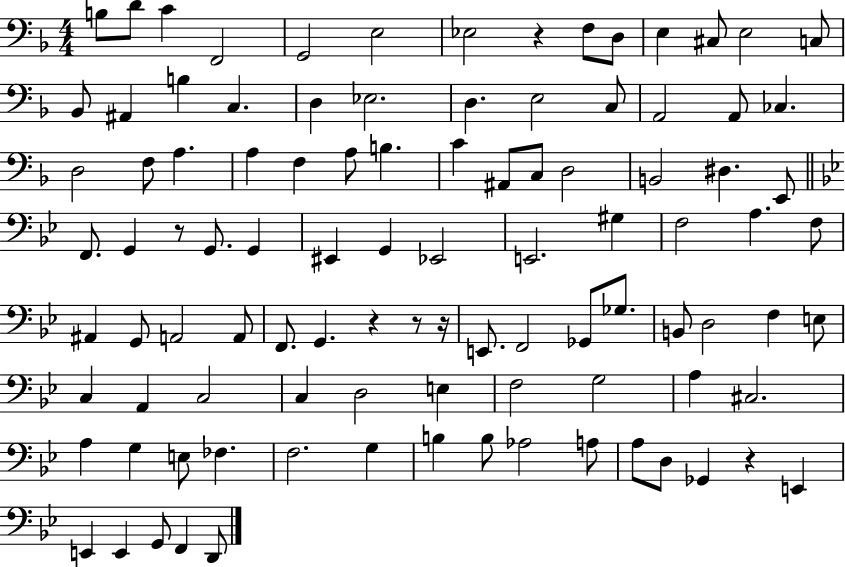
{
  \clef bass
  \numericTimeSignature
  \time 4/4
  \key f \major
  b8 d'8 c'4 f,2 | g,2 e2 | ees2 r4 f8 d8 | e4 cis8 e2 c8 | \break bes,8 ais,4 b4 c4. | d4 ees2. | d4. e2 c8 | a,2 a,8 ces4. | \break d2 f8 a4. | a4 f4 a8 b4. | c'4 ais,8 c8 d2 | b,2 dis4. e,8 | \break \bar "||" \break \key bes \major f,8. g,4 r8 g,8. g,4 | eis,4 g,4 ees,2 | e,2. gis4 | f2 a4. f8 | \break ais,4 g,8 a,2 a,8 | f,8. g,4. r4 r8 r16 | e,8. f,2 ges,8 ges8. | b,8 d2 f4 e8 | \break c4 a,4 c2 | c4 d2 e4 | f2 g2 | a4 cis2. | \break a4 g4 e8 fes4. | f2. g4 | b4 b8 aes2 a8 | a8 d8 ges,4 r4 e,4 | \break e,4 e,4 g,8 f,4 d,8 | \bar "|."
}